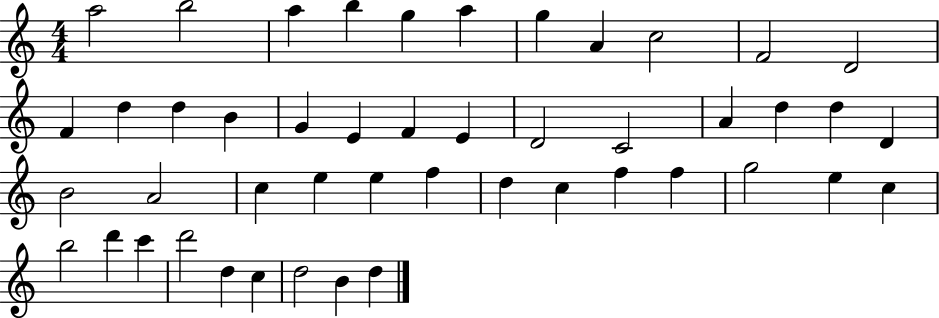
A5/h B5/h A5/q B5/q G5/q A5/q G5/q A4/q C5/h F4/h D4/h F4/q D5/q D5/q B4/q G4/q E4/q F4/q E4/q D4/h C4/h A4/q D5/q D5/q D4/q B4/h A4/h C5/q E5/q E5/q F5/q D5/q C5/q F5/q F5/q G5/h E5/q C5/q B5/h D6/q C6/q D6/h D5/q C5/q D5/h B4/q D5/q